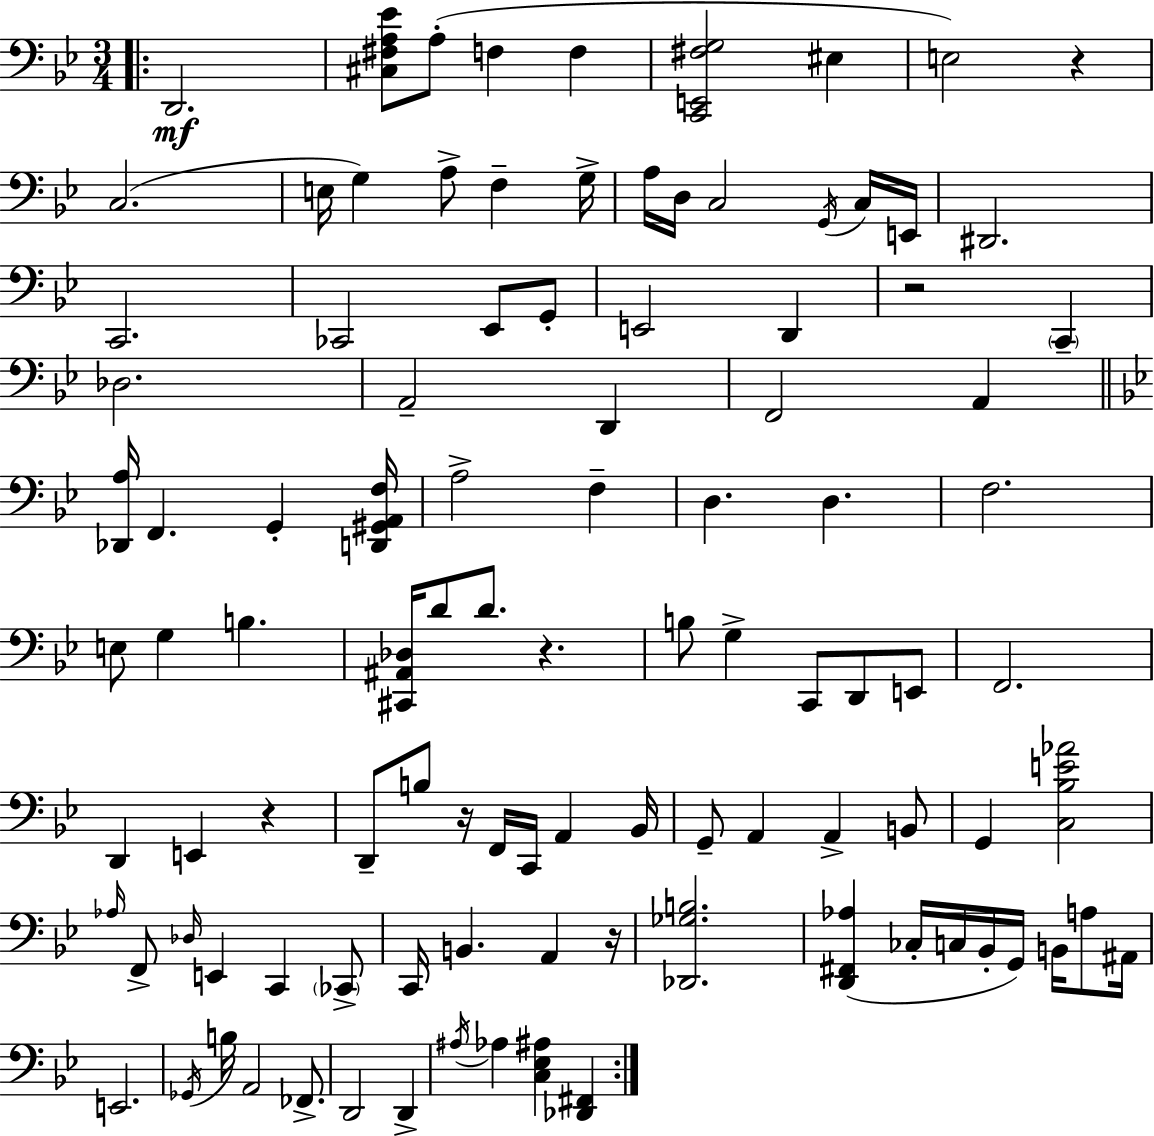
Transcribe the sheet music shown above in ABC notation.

X:1
T:
M:3/4
L:1/8
K:Bb clef=bass
|: !mf!D,,6 | [^C,^F,A,E] (.A, =F,2 =F,2 | [C,,=E,,^F,G,]4 ^E,2 | =E,4) z2 |
(C,6 | =E,/2 G,2) !accent!A, !tenuto!F,2 !accent!G,/2 | A,/2 D,/2 C,4 {/G,,/2} C,/2 =E,,/2 | ^D,,6 |
C,,6 | _C,,4 E,, .G,, | =E,,4 D,,2 | z4 !tenuto!C,,2 |
_D,6 | !tenuto!A,,4 D,,2 | F,,4 A,,2 ||
K:Bb clef=bass
[_D,,A,]/2 F,,3 .G,,2 [=D,,^G,,A,,F,]/2 | !accent!A,4 !tenuto!F,2 | D,3 D,3 | F,6 |
=E, G,2 =B,3 | [^C,,^A,,_D,]/2 =D =D3/2 z3 | =B, !accent!G,2 C,, D,, =E,, | F,,6 |
D,,2 =E,,2 z2 | !tenuto!D,, =B, z/2 F,,/2 C,,/2 A,,2 _B,,/2 | !tenuto!G,, A,,2 !accent!A,,2 =B,, | G,,2 [C,B,=E_A]4 |
{_A,/2} !accent!F,, {_D,/2} =E,,2 C,,2 !accent!_C,, | C,,/2 =B,,3 A,,2 z/2 | [_D,,_G,=B,]6 | ([D,,^F,,_A,]2 ._C,/2 =C,/2 .B,,/2 G,,/2) =B,,/2 =A, ^A,,/2 |
=E,,6 | {/_G,,/2} =B,/2 A,,4 !accent!_F,,3/2 | D,,4 !accent!D,,2 | {/^A,/2} _A,2 [C,E,^A,]2 [_D,,^F,,]2 :|